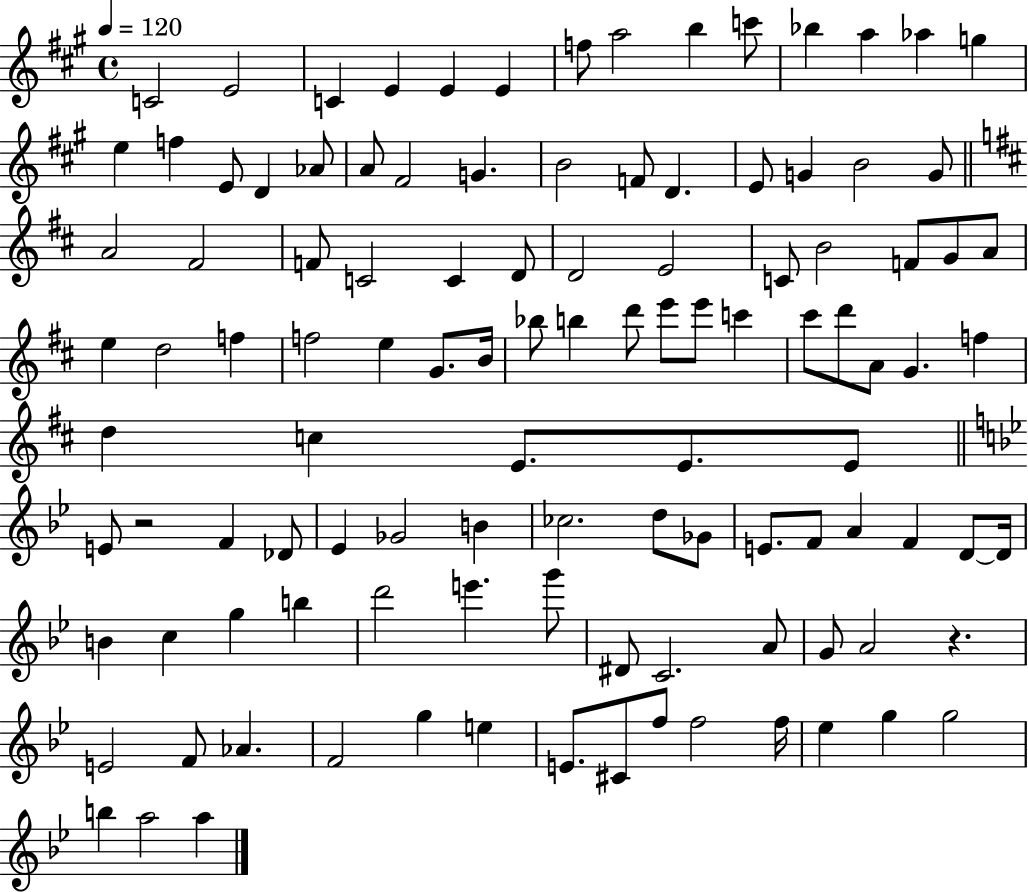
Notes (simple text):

C4/h E4/h C4/q E4/q E4/q E4/q F5/e A5/h B5/q C6/e Bb5/q A5/q Ab5/q G5/q E5/q F5/q E4/e D4/q Ab4/e A4/e F#4/h G4/q. B4/h F4/e D4/q. E4/e G4/q B4/h G4/e A4/h F#4/h F4/e C4/h C4/q D4/e D4/h E4/h C4/e B4/h F4/e G4/e A4/e E5/q D5/h F5/q F5/h E5/q G4/e. B4/s Bb5/e B5/q D6/e E6/e E6/e C6/q C#6/e D6/e A4/e G4/q. F5/q D5/q C5/q E4/e. E4/e. E4/e E4/e R/h F4/q Db4/e Eb4/q Gb4/h B4/q Cb5/h. D5/e Gb4/e E4/e. F4/e A4/q F4/q D4/e D4/s B4/q C5/q G5/q B5/q D6/h E6/q. G6/e D#4/e C4/h. A4/e G4/e A4/h R/q. E4/h F4/e Ab4/q. F4/h G5/q E5/q E4/e. C#4/e F5/e F5/h F5/s Eb5/q G5/q G5/h B5/q A5/h A5/q